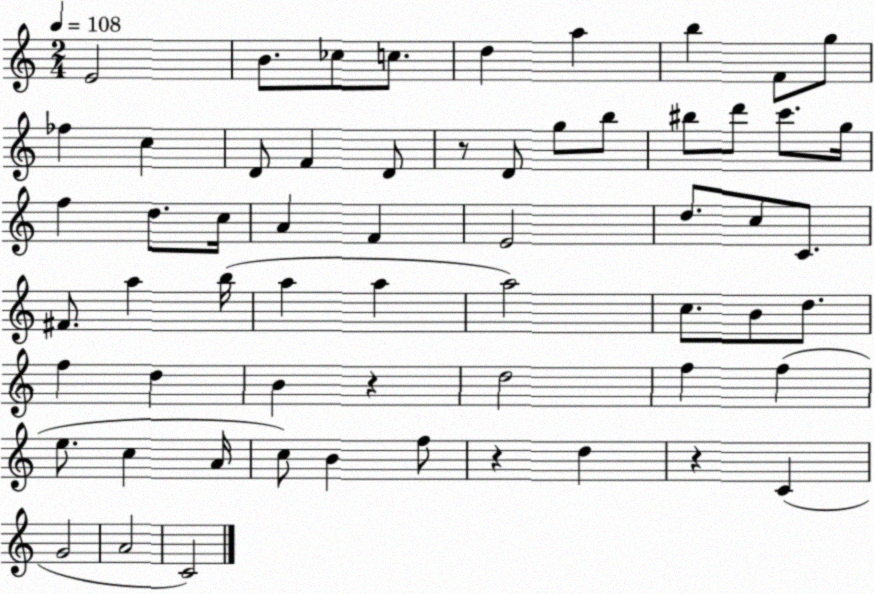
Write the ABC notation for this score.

X:1
T:
M:2/4
L:1/8
Q:1/4=108
K:C
E4 | B3/2 _c =c3/2 | d2 a2 | b2 F g |
_f2 c2 | D F2 D | z D g b | ^b d' c'3/2 g/2 |
f2 d3/2 c/2 | A2 F2 | E4 | d3/2 c C3/2 |
^F3/2 a2 (b/2 | a2 a2 | a4) | c3/2 B d3/2 |
f2 d2 | B2 z2 | d4 | f2 (f2 |
e3/2 c2 A/2 | c) B2 f | z2 d2 | z2 (C2 |
G4 | A4 | C4) |]